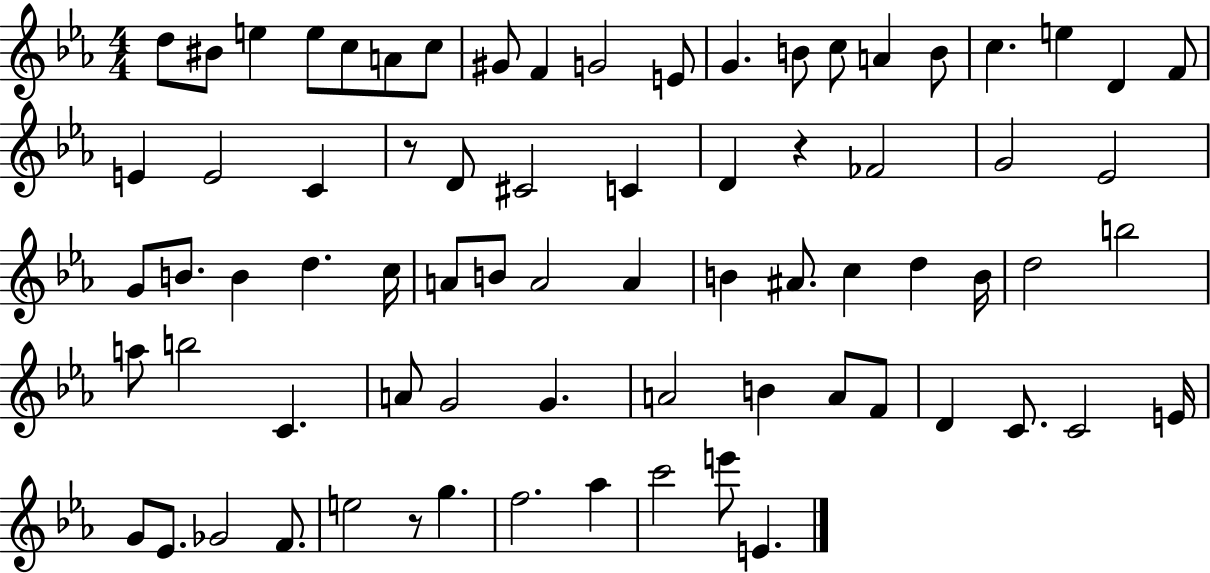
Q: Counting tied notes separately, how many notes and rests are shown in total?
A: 74